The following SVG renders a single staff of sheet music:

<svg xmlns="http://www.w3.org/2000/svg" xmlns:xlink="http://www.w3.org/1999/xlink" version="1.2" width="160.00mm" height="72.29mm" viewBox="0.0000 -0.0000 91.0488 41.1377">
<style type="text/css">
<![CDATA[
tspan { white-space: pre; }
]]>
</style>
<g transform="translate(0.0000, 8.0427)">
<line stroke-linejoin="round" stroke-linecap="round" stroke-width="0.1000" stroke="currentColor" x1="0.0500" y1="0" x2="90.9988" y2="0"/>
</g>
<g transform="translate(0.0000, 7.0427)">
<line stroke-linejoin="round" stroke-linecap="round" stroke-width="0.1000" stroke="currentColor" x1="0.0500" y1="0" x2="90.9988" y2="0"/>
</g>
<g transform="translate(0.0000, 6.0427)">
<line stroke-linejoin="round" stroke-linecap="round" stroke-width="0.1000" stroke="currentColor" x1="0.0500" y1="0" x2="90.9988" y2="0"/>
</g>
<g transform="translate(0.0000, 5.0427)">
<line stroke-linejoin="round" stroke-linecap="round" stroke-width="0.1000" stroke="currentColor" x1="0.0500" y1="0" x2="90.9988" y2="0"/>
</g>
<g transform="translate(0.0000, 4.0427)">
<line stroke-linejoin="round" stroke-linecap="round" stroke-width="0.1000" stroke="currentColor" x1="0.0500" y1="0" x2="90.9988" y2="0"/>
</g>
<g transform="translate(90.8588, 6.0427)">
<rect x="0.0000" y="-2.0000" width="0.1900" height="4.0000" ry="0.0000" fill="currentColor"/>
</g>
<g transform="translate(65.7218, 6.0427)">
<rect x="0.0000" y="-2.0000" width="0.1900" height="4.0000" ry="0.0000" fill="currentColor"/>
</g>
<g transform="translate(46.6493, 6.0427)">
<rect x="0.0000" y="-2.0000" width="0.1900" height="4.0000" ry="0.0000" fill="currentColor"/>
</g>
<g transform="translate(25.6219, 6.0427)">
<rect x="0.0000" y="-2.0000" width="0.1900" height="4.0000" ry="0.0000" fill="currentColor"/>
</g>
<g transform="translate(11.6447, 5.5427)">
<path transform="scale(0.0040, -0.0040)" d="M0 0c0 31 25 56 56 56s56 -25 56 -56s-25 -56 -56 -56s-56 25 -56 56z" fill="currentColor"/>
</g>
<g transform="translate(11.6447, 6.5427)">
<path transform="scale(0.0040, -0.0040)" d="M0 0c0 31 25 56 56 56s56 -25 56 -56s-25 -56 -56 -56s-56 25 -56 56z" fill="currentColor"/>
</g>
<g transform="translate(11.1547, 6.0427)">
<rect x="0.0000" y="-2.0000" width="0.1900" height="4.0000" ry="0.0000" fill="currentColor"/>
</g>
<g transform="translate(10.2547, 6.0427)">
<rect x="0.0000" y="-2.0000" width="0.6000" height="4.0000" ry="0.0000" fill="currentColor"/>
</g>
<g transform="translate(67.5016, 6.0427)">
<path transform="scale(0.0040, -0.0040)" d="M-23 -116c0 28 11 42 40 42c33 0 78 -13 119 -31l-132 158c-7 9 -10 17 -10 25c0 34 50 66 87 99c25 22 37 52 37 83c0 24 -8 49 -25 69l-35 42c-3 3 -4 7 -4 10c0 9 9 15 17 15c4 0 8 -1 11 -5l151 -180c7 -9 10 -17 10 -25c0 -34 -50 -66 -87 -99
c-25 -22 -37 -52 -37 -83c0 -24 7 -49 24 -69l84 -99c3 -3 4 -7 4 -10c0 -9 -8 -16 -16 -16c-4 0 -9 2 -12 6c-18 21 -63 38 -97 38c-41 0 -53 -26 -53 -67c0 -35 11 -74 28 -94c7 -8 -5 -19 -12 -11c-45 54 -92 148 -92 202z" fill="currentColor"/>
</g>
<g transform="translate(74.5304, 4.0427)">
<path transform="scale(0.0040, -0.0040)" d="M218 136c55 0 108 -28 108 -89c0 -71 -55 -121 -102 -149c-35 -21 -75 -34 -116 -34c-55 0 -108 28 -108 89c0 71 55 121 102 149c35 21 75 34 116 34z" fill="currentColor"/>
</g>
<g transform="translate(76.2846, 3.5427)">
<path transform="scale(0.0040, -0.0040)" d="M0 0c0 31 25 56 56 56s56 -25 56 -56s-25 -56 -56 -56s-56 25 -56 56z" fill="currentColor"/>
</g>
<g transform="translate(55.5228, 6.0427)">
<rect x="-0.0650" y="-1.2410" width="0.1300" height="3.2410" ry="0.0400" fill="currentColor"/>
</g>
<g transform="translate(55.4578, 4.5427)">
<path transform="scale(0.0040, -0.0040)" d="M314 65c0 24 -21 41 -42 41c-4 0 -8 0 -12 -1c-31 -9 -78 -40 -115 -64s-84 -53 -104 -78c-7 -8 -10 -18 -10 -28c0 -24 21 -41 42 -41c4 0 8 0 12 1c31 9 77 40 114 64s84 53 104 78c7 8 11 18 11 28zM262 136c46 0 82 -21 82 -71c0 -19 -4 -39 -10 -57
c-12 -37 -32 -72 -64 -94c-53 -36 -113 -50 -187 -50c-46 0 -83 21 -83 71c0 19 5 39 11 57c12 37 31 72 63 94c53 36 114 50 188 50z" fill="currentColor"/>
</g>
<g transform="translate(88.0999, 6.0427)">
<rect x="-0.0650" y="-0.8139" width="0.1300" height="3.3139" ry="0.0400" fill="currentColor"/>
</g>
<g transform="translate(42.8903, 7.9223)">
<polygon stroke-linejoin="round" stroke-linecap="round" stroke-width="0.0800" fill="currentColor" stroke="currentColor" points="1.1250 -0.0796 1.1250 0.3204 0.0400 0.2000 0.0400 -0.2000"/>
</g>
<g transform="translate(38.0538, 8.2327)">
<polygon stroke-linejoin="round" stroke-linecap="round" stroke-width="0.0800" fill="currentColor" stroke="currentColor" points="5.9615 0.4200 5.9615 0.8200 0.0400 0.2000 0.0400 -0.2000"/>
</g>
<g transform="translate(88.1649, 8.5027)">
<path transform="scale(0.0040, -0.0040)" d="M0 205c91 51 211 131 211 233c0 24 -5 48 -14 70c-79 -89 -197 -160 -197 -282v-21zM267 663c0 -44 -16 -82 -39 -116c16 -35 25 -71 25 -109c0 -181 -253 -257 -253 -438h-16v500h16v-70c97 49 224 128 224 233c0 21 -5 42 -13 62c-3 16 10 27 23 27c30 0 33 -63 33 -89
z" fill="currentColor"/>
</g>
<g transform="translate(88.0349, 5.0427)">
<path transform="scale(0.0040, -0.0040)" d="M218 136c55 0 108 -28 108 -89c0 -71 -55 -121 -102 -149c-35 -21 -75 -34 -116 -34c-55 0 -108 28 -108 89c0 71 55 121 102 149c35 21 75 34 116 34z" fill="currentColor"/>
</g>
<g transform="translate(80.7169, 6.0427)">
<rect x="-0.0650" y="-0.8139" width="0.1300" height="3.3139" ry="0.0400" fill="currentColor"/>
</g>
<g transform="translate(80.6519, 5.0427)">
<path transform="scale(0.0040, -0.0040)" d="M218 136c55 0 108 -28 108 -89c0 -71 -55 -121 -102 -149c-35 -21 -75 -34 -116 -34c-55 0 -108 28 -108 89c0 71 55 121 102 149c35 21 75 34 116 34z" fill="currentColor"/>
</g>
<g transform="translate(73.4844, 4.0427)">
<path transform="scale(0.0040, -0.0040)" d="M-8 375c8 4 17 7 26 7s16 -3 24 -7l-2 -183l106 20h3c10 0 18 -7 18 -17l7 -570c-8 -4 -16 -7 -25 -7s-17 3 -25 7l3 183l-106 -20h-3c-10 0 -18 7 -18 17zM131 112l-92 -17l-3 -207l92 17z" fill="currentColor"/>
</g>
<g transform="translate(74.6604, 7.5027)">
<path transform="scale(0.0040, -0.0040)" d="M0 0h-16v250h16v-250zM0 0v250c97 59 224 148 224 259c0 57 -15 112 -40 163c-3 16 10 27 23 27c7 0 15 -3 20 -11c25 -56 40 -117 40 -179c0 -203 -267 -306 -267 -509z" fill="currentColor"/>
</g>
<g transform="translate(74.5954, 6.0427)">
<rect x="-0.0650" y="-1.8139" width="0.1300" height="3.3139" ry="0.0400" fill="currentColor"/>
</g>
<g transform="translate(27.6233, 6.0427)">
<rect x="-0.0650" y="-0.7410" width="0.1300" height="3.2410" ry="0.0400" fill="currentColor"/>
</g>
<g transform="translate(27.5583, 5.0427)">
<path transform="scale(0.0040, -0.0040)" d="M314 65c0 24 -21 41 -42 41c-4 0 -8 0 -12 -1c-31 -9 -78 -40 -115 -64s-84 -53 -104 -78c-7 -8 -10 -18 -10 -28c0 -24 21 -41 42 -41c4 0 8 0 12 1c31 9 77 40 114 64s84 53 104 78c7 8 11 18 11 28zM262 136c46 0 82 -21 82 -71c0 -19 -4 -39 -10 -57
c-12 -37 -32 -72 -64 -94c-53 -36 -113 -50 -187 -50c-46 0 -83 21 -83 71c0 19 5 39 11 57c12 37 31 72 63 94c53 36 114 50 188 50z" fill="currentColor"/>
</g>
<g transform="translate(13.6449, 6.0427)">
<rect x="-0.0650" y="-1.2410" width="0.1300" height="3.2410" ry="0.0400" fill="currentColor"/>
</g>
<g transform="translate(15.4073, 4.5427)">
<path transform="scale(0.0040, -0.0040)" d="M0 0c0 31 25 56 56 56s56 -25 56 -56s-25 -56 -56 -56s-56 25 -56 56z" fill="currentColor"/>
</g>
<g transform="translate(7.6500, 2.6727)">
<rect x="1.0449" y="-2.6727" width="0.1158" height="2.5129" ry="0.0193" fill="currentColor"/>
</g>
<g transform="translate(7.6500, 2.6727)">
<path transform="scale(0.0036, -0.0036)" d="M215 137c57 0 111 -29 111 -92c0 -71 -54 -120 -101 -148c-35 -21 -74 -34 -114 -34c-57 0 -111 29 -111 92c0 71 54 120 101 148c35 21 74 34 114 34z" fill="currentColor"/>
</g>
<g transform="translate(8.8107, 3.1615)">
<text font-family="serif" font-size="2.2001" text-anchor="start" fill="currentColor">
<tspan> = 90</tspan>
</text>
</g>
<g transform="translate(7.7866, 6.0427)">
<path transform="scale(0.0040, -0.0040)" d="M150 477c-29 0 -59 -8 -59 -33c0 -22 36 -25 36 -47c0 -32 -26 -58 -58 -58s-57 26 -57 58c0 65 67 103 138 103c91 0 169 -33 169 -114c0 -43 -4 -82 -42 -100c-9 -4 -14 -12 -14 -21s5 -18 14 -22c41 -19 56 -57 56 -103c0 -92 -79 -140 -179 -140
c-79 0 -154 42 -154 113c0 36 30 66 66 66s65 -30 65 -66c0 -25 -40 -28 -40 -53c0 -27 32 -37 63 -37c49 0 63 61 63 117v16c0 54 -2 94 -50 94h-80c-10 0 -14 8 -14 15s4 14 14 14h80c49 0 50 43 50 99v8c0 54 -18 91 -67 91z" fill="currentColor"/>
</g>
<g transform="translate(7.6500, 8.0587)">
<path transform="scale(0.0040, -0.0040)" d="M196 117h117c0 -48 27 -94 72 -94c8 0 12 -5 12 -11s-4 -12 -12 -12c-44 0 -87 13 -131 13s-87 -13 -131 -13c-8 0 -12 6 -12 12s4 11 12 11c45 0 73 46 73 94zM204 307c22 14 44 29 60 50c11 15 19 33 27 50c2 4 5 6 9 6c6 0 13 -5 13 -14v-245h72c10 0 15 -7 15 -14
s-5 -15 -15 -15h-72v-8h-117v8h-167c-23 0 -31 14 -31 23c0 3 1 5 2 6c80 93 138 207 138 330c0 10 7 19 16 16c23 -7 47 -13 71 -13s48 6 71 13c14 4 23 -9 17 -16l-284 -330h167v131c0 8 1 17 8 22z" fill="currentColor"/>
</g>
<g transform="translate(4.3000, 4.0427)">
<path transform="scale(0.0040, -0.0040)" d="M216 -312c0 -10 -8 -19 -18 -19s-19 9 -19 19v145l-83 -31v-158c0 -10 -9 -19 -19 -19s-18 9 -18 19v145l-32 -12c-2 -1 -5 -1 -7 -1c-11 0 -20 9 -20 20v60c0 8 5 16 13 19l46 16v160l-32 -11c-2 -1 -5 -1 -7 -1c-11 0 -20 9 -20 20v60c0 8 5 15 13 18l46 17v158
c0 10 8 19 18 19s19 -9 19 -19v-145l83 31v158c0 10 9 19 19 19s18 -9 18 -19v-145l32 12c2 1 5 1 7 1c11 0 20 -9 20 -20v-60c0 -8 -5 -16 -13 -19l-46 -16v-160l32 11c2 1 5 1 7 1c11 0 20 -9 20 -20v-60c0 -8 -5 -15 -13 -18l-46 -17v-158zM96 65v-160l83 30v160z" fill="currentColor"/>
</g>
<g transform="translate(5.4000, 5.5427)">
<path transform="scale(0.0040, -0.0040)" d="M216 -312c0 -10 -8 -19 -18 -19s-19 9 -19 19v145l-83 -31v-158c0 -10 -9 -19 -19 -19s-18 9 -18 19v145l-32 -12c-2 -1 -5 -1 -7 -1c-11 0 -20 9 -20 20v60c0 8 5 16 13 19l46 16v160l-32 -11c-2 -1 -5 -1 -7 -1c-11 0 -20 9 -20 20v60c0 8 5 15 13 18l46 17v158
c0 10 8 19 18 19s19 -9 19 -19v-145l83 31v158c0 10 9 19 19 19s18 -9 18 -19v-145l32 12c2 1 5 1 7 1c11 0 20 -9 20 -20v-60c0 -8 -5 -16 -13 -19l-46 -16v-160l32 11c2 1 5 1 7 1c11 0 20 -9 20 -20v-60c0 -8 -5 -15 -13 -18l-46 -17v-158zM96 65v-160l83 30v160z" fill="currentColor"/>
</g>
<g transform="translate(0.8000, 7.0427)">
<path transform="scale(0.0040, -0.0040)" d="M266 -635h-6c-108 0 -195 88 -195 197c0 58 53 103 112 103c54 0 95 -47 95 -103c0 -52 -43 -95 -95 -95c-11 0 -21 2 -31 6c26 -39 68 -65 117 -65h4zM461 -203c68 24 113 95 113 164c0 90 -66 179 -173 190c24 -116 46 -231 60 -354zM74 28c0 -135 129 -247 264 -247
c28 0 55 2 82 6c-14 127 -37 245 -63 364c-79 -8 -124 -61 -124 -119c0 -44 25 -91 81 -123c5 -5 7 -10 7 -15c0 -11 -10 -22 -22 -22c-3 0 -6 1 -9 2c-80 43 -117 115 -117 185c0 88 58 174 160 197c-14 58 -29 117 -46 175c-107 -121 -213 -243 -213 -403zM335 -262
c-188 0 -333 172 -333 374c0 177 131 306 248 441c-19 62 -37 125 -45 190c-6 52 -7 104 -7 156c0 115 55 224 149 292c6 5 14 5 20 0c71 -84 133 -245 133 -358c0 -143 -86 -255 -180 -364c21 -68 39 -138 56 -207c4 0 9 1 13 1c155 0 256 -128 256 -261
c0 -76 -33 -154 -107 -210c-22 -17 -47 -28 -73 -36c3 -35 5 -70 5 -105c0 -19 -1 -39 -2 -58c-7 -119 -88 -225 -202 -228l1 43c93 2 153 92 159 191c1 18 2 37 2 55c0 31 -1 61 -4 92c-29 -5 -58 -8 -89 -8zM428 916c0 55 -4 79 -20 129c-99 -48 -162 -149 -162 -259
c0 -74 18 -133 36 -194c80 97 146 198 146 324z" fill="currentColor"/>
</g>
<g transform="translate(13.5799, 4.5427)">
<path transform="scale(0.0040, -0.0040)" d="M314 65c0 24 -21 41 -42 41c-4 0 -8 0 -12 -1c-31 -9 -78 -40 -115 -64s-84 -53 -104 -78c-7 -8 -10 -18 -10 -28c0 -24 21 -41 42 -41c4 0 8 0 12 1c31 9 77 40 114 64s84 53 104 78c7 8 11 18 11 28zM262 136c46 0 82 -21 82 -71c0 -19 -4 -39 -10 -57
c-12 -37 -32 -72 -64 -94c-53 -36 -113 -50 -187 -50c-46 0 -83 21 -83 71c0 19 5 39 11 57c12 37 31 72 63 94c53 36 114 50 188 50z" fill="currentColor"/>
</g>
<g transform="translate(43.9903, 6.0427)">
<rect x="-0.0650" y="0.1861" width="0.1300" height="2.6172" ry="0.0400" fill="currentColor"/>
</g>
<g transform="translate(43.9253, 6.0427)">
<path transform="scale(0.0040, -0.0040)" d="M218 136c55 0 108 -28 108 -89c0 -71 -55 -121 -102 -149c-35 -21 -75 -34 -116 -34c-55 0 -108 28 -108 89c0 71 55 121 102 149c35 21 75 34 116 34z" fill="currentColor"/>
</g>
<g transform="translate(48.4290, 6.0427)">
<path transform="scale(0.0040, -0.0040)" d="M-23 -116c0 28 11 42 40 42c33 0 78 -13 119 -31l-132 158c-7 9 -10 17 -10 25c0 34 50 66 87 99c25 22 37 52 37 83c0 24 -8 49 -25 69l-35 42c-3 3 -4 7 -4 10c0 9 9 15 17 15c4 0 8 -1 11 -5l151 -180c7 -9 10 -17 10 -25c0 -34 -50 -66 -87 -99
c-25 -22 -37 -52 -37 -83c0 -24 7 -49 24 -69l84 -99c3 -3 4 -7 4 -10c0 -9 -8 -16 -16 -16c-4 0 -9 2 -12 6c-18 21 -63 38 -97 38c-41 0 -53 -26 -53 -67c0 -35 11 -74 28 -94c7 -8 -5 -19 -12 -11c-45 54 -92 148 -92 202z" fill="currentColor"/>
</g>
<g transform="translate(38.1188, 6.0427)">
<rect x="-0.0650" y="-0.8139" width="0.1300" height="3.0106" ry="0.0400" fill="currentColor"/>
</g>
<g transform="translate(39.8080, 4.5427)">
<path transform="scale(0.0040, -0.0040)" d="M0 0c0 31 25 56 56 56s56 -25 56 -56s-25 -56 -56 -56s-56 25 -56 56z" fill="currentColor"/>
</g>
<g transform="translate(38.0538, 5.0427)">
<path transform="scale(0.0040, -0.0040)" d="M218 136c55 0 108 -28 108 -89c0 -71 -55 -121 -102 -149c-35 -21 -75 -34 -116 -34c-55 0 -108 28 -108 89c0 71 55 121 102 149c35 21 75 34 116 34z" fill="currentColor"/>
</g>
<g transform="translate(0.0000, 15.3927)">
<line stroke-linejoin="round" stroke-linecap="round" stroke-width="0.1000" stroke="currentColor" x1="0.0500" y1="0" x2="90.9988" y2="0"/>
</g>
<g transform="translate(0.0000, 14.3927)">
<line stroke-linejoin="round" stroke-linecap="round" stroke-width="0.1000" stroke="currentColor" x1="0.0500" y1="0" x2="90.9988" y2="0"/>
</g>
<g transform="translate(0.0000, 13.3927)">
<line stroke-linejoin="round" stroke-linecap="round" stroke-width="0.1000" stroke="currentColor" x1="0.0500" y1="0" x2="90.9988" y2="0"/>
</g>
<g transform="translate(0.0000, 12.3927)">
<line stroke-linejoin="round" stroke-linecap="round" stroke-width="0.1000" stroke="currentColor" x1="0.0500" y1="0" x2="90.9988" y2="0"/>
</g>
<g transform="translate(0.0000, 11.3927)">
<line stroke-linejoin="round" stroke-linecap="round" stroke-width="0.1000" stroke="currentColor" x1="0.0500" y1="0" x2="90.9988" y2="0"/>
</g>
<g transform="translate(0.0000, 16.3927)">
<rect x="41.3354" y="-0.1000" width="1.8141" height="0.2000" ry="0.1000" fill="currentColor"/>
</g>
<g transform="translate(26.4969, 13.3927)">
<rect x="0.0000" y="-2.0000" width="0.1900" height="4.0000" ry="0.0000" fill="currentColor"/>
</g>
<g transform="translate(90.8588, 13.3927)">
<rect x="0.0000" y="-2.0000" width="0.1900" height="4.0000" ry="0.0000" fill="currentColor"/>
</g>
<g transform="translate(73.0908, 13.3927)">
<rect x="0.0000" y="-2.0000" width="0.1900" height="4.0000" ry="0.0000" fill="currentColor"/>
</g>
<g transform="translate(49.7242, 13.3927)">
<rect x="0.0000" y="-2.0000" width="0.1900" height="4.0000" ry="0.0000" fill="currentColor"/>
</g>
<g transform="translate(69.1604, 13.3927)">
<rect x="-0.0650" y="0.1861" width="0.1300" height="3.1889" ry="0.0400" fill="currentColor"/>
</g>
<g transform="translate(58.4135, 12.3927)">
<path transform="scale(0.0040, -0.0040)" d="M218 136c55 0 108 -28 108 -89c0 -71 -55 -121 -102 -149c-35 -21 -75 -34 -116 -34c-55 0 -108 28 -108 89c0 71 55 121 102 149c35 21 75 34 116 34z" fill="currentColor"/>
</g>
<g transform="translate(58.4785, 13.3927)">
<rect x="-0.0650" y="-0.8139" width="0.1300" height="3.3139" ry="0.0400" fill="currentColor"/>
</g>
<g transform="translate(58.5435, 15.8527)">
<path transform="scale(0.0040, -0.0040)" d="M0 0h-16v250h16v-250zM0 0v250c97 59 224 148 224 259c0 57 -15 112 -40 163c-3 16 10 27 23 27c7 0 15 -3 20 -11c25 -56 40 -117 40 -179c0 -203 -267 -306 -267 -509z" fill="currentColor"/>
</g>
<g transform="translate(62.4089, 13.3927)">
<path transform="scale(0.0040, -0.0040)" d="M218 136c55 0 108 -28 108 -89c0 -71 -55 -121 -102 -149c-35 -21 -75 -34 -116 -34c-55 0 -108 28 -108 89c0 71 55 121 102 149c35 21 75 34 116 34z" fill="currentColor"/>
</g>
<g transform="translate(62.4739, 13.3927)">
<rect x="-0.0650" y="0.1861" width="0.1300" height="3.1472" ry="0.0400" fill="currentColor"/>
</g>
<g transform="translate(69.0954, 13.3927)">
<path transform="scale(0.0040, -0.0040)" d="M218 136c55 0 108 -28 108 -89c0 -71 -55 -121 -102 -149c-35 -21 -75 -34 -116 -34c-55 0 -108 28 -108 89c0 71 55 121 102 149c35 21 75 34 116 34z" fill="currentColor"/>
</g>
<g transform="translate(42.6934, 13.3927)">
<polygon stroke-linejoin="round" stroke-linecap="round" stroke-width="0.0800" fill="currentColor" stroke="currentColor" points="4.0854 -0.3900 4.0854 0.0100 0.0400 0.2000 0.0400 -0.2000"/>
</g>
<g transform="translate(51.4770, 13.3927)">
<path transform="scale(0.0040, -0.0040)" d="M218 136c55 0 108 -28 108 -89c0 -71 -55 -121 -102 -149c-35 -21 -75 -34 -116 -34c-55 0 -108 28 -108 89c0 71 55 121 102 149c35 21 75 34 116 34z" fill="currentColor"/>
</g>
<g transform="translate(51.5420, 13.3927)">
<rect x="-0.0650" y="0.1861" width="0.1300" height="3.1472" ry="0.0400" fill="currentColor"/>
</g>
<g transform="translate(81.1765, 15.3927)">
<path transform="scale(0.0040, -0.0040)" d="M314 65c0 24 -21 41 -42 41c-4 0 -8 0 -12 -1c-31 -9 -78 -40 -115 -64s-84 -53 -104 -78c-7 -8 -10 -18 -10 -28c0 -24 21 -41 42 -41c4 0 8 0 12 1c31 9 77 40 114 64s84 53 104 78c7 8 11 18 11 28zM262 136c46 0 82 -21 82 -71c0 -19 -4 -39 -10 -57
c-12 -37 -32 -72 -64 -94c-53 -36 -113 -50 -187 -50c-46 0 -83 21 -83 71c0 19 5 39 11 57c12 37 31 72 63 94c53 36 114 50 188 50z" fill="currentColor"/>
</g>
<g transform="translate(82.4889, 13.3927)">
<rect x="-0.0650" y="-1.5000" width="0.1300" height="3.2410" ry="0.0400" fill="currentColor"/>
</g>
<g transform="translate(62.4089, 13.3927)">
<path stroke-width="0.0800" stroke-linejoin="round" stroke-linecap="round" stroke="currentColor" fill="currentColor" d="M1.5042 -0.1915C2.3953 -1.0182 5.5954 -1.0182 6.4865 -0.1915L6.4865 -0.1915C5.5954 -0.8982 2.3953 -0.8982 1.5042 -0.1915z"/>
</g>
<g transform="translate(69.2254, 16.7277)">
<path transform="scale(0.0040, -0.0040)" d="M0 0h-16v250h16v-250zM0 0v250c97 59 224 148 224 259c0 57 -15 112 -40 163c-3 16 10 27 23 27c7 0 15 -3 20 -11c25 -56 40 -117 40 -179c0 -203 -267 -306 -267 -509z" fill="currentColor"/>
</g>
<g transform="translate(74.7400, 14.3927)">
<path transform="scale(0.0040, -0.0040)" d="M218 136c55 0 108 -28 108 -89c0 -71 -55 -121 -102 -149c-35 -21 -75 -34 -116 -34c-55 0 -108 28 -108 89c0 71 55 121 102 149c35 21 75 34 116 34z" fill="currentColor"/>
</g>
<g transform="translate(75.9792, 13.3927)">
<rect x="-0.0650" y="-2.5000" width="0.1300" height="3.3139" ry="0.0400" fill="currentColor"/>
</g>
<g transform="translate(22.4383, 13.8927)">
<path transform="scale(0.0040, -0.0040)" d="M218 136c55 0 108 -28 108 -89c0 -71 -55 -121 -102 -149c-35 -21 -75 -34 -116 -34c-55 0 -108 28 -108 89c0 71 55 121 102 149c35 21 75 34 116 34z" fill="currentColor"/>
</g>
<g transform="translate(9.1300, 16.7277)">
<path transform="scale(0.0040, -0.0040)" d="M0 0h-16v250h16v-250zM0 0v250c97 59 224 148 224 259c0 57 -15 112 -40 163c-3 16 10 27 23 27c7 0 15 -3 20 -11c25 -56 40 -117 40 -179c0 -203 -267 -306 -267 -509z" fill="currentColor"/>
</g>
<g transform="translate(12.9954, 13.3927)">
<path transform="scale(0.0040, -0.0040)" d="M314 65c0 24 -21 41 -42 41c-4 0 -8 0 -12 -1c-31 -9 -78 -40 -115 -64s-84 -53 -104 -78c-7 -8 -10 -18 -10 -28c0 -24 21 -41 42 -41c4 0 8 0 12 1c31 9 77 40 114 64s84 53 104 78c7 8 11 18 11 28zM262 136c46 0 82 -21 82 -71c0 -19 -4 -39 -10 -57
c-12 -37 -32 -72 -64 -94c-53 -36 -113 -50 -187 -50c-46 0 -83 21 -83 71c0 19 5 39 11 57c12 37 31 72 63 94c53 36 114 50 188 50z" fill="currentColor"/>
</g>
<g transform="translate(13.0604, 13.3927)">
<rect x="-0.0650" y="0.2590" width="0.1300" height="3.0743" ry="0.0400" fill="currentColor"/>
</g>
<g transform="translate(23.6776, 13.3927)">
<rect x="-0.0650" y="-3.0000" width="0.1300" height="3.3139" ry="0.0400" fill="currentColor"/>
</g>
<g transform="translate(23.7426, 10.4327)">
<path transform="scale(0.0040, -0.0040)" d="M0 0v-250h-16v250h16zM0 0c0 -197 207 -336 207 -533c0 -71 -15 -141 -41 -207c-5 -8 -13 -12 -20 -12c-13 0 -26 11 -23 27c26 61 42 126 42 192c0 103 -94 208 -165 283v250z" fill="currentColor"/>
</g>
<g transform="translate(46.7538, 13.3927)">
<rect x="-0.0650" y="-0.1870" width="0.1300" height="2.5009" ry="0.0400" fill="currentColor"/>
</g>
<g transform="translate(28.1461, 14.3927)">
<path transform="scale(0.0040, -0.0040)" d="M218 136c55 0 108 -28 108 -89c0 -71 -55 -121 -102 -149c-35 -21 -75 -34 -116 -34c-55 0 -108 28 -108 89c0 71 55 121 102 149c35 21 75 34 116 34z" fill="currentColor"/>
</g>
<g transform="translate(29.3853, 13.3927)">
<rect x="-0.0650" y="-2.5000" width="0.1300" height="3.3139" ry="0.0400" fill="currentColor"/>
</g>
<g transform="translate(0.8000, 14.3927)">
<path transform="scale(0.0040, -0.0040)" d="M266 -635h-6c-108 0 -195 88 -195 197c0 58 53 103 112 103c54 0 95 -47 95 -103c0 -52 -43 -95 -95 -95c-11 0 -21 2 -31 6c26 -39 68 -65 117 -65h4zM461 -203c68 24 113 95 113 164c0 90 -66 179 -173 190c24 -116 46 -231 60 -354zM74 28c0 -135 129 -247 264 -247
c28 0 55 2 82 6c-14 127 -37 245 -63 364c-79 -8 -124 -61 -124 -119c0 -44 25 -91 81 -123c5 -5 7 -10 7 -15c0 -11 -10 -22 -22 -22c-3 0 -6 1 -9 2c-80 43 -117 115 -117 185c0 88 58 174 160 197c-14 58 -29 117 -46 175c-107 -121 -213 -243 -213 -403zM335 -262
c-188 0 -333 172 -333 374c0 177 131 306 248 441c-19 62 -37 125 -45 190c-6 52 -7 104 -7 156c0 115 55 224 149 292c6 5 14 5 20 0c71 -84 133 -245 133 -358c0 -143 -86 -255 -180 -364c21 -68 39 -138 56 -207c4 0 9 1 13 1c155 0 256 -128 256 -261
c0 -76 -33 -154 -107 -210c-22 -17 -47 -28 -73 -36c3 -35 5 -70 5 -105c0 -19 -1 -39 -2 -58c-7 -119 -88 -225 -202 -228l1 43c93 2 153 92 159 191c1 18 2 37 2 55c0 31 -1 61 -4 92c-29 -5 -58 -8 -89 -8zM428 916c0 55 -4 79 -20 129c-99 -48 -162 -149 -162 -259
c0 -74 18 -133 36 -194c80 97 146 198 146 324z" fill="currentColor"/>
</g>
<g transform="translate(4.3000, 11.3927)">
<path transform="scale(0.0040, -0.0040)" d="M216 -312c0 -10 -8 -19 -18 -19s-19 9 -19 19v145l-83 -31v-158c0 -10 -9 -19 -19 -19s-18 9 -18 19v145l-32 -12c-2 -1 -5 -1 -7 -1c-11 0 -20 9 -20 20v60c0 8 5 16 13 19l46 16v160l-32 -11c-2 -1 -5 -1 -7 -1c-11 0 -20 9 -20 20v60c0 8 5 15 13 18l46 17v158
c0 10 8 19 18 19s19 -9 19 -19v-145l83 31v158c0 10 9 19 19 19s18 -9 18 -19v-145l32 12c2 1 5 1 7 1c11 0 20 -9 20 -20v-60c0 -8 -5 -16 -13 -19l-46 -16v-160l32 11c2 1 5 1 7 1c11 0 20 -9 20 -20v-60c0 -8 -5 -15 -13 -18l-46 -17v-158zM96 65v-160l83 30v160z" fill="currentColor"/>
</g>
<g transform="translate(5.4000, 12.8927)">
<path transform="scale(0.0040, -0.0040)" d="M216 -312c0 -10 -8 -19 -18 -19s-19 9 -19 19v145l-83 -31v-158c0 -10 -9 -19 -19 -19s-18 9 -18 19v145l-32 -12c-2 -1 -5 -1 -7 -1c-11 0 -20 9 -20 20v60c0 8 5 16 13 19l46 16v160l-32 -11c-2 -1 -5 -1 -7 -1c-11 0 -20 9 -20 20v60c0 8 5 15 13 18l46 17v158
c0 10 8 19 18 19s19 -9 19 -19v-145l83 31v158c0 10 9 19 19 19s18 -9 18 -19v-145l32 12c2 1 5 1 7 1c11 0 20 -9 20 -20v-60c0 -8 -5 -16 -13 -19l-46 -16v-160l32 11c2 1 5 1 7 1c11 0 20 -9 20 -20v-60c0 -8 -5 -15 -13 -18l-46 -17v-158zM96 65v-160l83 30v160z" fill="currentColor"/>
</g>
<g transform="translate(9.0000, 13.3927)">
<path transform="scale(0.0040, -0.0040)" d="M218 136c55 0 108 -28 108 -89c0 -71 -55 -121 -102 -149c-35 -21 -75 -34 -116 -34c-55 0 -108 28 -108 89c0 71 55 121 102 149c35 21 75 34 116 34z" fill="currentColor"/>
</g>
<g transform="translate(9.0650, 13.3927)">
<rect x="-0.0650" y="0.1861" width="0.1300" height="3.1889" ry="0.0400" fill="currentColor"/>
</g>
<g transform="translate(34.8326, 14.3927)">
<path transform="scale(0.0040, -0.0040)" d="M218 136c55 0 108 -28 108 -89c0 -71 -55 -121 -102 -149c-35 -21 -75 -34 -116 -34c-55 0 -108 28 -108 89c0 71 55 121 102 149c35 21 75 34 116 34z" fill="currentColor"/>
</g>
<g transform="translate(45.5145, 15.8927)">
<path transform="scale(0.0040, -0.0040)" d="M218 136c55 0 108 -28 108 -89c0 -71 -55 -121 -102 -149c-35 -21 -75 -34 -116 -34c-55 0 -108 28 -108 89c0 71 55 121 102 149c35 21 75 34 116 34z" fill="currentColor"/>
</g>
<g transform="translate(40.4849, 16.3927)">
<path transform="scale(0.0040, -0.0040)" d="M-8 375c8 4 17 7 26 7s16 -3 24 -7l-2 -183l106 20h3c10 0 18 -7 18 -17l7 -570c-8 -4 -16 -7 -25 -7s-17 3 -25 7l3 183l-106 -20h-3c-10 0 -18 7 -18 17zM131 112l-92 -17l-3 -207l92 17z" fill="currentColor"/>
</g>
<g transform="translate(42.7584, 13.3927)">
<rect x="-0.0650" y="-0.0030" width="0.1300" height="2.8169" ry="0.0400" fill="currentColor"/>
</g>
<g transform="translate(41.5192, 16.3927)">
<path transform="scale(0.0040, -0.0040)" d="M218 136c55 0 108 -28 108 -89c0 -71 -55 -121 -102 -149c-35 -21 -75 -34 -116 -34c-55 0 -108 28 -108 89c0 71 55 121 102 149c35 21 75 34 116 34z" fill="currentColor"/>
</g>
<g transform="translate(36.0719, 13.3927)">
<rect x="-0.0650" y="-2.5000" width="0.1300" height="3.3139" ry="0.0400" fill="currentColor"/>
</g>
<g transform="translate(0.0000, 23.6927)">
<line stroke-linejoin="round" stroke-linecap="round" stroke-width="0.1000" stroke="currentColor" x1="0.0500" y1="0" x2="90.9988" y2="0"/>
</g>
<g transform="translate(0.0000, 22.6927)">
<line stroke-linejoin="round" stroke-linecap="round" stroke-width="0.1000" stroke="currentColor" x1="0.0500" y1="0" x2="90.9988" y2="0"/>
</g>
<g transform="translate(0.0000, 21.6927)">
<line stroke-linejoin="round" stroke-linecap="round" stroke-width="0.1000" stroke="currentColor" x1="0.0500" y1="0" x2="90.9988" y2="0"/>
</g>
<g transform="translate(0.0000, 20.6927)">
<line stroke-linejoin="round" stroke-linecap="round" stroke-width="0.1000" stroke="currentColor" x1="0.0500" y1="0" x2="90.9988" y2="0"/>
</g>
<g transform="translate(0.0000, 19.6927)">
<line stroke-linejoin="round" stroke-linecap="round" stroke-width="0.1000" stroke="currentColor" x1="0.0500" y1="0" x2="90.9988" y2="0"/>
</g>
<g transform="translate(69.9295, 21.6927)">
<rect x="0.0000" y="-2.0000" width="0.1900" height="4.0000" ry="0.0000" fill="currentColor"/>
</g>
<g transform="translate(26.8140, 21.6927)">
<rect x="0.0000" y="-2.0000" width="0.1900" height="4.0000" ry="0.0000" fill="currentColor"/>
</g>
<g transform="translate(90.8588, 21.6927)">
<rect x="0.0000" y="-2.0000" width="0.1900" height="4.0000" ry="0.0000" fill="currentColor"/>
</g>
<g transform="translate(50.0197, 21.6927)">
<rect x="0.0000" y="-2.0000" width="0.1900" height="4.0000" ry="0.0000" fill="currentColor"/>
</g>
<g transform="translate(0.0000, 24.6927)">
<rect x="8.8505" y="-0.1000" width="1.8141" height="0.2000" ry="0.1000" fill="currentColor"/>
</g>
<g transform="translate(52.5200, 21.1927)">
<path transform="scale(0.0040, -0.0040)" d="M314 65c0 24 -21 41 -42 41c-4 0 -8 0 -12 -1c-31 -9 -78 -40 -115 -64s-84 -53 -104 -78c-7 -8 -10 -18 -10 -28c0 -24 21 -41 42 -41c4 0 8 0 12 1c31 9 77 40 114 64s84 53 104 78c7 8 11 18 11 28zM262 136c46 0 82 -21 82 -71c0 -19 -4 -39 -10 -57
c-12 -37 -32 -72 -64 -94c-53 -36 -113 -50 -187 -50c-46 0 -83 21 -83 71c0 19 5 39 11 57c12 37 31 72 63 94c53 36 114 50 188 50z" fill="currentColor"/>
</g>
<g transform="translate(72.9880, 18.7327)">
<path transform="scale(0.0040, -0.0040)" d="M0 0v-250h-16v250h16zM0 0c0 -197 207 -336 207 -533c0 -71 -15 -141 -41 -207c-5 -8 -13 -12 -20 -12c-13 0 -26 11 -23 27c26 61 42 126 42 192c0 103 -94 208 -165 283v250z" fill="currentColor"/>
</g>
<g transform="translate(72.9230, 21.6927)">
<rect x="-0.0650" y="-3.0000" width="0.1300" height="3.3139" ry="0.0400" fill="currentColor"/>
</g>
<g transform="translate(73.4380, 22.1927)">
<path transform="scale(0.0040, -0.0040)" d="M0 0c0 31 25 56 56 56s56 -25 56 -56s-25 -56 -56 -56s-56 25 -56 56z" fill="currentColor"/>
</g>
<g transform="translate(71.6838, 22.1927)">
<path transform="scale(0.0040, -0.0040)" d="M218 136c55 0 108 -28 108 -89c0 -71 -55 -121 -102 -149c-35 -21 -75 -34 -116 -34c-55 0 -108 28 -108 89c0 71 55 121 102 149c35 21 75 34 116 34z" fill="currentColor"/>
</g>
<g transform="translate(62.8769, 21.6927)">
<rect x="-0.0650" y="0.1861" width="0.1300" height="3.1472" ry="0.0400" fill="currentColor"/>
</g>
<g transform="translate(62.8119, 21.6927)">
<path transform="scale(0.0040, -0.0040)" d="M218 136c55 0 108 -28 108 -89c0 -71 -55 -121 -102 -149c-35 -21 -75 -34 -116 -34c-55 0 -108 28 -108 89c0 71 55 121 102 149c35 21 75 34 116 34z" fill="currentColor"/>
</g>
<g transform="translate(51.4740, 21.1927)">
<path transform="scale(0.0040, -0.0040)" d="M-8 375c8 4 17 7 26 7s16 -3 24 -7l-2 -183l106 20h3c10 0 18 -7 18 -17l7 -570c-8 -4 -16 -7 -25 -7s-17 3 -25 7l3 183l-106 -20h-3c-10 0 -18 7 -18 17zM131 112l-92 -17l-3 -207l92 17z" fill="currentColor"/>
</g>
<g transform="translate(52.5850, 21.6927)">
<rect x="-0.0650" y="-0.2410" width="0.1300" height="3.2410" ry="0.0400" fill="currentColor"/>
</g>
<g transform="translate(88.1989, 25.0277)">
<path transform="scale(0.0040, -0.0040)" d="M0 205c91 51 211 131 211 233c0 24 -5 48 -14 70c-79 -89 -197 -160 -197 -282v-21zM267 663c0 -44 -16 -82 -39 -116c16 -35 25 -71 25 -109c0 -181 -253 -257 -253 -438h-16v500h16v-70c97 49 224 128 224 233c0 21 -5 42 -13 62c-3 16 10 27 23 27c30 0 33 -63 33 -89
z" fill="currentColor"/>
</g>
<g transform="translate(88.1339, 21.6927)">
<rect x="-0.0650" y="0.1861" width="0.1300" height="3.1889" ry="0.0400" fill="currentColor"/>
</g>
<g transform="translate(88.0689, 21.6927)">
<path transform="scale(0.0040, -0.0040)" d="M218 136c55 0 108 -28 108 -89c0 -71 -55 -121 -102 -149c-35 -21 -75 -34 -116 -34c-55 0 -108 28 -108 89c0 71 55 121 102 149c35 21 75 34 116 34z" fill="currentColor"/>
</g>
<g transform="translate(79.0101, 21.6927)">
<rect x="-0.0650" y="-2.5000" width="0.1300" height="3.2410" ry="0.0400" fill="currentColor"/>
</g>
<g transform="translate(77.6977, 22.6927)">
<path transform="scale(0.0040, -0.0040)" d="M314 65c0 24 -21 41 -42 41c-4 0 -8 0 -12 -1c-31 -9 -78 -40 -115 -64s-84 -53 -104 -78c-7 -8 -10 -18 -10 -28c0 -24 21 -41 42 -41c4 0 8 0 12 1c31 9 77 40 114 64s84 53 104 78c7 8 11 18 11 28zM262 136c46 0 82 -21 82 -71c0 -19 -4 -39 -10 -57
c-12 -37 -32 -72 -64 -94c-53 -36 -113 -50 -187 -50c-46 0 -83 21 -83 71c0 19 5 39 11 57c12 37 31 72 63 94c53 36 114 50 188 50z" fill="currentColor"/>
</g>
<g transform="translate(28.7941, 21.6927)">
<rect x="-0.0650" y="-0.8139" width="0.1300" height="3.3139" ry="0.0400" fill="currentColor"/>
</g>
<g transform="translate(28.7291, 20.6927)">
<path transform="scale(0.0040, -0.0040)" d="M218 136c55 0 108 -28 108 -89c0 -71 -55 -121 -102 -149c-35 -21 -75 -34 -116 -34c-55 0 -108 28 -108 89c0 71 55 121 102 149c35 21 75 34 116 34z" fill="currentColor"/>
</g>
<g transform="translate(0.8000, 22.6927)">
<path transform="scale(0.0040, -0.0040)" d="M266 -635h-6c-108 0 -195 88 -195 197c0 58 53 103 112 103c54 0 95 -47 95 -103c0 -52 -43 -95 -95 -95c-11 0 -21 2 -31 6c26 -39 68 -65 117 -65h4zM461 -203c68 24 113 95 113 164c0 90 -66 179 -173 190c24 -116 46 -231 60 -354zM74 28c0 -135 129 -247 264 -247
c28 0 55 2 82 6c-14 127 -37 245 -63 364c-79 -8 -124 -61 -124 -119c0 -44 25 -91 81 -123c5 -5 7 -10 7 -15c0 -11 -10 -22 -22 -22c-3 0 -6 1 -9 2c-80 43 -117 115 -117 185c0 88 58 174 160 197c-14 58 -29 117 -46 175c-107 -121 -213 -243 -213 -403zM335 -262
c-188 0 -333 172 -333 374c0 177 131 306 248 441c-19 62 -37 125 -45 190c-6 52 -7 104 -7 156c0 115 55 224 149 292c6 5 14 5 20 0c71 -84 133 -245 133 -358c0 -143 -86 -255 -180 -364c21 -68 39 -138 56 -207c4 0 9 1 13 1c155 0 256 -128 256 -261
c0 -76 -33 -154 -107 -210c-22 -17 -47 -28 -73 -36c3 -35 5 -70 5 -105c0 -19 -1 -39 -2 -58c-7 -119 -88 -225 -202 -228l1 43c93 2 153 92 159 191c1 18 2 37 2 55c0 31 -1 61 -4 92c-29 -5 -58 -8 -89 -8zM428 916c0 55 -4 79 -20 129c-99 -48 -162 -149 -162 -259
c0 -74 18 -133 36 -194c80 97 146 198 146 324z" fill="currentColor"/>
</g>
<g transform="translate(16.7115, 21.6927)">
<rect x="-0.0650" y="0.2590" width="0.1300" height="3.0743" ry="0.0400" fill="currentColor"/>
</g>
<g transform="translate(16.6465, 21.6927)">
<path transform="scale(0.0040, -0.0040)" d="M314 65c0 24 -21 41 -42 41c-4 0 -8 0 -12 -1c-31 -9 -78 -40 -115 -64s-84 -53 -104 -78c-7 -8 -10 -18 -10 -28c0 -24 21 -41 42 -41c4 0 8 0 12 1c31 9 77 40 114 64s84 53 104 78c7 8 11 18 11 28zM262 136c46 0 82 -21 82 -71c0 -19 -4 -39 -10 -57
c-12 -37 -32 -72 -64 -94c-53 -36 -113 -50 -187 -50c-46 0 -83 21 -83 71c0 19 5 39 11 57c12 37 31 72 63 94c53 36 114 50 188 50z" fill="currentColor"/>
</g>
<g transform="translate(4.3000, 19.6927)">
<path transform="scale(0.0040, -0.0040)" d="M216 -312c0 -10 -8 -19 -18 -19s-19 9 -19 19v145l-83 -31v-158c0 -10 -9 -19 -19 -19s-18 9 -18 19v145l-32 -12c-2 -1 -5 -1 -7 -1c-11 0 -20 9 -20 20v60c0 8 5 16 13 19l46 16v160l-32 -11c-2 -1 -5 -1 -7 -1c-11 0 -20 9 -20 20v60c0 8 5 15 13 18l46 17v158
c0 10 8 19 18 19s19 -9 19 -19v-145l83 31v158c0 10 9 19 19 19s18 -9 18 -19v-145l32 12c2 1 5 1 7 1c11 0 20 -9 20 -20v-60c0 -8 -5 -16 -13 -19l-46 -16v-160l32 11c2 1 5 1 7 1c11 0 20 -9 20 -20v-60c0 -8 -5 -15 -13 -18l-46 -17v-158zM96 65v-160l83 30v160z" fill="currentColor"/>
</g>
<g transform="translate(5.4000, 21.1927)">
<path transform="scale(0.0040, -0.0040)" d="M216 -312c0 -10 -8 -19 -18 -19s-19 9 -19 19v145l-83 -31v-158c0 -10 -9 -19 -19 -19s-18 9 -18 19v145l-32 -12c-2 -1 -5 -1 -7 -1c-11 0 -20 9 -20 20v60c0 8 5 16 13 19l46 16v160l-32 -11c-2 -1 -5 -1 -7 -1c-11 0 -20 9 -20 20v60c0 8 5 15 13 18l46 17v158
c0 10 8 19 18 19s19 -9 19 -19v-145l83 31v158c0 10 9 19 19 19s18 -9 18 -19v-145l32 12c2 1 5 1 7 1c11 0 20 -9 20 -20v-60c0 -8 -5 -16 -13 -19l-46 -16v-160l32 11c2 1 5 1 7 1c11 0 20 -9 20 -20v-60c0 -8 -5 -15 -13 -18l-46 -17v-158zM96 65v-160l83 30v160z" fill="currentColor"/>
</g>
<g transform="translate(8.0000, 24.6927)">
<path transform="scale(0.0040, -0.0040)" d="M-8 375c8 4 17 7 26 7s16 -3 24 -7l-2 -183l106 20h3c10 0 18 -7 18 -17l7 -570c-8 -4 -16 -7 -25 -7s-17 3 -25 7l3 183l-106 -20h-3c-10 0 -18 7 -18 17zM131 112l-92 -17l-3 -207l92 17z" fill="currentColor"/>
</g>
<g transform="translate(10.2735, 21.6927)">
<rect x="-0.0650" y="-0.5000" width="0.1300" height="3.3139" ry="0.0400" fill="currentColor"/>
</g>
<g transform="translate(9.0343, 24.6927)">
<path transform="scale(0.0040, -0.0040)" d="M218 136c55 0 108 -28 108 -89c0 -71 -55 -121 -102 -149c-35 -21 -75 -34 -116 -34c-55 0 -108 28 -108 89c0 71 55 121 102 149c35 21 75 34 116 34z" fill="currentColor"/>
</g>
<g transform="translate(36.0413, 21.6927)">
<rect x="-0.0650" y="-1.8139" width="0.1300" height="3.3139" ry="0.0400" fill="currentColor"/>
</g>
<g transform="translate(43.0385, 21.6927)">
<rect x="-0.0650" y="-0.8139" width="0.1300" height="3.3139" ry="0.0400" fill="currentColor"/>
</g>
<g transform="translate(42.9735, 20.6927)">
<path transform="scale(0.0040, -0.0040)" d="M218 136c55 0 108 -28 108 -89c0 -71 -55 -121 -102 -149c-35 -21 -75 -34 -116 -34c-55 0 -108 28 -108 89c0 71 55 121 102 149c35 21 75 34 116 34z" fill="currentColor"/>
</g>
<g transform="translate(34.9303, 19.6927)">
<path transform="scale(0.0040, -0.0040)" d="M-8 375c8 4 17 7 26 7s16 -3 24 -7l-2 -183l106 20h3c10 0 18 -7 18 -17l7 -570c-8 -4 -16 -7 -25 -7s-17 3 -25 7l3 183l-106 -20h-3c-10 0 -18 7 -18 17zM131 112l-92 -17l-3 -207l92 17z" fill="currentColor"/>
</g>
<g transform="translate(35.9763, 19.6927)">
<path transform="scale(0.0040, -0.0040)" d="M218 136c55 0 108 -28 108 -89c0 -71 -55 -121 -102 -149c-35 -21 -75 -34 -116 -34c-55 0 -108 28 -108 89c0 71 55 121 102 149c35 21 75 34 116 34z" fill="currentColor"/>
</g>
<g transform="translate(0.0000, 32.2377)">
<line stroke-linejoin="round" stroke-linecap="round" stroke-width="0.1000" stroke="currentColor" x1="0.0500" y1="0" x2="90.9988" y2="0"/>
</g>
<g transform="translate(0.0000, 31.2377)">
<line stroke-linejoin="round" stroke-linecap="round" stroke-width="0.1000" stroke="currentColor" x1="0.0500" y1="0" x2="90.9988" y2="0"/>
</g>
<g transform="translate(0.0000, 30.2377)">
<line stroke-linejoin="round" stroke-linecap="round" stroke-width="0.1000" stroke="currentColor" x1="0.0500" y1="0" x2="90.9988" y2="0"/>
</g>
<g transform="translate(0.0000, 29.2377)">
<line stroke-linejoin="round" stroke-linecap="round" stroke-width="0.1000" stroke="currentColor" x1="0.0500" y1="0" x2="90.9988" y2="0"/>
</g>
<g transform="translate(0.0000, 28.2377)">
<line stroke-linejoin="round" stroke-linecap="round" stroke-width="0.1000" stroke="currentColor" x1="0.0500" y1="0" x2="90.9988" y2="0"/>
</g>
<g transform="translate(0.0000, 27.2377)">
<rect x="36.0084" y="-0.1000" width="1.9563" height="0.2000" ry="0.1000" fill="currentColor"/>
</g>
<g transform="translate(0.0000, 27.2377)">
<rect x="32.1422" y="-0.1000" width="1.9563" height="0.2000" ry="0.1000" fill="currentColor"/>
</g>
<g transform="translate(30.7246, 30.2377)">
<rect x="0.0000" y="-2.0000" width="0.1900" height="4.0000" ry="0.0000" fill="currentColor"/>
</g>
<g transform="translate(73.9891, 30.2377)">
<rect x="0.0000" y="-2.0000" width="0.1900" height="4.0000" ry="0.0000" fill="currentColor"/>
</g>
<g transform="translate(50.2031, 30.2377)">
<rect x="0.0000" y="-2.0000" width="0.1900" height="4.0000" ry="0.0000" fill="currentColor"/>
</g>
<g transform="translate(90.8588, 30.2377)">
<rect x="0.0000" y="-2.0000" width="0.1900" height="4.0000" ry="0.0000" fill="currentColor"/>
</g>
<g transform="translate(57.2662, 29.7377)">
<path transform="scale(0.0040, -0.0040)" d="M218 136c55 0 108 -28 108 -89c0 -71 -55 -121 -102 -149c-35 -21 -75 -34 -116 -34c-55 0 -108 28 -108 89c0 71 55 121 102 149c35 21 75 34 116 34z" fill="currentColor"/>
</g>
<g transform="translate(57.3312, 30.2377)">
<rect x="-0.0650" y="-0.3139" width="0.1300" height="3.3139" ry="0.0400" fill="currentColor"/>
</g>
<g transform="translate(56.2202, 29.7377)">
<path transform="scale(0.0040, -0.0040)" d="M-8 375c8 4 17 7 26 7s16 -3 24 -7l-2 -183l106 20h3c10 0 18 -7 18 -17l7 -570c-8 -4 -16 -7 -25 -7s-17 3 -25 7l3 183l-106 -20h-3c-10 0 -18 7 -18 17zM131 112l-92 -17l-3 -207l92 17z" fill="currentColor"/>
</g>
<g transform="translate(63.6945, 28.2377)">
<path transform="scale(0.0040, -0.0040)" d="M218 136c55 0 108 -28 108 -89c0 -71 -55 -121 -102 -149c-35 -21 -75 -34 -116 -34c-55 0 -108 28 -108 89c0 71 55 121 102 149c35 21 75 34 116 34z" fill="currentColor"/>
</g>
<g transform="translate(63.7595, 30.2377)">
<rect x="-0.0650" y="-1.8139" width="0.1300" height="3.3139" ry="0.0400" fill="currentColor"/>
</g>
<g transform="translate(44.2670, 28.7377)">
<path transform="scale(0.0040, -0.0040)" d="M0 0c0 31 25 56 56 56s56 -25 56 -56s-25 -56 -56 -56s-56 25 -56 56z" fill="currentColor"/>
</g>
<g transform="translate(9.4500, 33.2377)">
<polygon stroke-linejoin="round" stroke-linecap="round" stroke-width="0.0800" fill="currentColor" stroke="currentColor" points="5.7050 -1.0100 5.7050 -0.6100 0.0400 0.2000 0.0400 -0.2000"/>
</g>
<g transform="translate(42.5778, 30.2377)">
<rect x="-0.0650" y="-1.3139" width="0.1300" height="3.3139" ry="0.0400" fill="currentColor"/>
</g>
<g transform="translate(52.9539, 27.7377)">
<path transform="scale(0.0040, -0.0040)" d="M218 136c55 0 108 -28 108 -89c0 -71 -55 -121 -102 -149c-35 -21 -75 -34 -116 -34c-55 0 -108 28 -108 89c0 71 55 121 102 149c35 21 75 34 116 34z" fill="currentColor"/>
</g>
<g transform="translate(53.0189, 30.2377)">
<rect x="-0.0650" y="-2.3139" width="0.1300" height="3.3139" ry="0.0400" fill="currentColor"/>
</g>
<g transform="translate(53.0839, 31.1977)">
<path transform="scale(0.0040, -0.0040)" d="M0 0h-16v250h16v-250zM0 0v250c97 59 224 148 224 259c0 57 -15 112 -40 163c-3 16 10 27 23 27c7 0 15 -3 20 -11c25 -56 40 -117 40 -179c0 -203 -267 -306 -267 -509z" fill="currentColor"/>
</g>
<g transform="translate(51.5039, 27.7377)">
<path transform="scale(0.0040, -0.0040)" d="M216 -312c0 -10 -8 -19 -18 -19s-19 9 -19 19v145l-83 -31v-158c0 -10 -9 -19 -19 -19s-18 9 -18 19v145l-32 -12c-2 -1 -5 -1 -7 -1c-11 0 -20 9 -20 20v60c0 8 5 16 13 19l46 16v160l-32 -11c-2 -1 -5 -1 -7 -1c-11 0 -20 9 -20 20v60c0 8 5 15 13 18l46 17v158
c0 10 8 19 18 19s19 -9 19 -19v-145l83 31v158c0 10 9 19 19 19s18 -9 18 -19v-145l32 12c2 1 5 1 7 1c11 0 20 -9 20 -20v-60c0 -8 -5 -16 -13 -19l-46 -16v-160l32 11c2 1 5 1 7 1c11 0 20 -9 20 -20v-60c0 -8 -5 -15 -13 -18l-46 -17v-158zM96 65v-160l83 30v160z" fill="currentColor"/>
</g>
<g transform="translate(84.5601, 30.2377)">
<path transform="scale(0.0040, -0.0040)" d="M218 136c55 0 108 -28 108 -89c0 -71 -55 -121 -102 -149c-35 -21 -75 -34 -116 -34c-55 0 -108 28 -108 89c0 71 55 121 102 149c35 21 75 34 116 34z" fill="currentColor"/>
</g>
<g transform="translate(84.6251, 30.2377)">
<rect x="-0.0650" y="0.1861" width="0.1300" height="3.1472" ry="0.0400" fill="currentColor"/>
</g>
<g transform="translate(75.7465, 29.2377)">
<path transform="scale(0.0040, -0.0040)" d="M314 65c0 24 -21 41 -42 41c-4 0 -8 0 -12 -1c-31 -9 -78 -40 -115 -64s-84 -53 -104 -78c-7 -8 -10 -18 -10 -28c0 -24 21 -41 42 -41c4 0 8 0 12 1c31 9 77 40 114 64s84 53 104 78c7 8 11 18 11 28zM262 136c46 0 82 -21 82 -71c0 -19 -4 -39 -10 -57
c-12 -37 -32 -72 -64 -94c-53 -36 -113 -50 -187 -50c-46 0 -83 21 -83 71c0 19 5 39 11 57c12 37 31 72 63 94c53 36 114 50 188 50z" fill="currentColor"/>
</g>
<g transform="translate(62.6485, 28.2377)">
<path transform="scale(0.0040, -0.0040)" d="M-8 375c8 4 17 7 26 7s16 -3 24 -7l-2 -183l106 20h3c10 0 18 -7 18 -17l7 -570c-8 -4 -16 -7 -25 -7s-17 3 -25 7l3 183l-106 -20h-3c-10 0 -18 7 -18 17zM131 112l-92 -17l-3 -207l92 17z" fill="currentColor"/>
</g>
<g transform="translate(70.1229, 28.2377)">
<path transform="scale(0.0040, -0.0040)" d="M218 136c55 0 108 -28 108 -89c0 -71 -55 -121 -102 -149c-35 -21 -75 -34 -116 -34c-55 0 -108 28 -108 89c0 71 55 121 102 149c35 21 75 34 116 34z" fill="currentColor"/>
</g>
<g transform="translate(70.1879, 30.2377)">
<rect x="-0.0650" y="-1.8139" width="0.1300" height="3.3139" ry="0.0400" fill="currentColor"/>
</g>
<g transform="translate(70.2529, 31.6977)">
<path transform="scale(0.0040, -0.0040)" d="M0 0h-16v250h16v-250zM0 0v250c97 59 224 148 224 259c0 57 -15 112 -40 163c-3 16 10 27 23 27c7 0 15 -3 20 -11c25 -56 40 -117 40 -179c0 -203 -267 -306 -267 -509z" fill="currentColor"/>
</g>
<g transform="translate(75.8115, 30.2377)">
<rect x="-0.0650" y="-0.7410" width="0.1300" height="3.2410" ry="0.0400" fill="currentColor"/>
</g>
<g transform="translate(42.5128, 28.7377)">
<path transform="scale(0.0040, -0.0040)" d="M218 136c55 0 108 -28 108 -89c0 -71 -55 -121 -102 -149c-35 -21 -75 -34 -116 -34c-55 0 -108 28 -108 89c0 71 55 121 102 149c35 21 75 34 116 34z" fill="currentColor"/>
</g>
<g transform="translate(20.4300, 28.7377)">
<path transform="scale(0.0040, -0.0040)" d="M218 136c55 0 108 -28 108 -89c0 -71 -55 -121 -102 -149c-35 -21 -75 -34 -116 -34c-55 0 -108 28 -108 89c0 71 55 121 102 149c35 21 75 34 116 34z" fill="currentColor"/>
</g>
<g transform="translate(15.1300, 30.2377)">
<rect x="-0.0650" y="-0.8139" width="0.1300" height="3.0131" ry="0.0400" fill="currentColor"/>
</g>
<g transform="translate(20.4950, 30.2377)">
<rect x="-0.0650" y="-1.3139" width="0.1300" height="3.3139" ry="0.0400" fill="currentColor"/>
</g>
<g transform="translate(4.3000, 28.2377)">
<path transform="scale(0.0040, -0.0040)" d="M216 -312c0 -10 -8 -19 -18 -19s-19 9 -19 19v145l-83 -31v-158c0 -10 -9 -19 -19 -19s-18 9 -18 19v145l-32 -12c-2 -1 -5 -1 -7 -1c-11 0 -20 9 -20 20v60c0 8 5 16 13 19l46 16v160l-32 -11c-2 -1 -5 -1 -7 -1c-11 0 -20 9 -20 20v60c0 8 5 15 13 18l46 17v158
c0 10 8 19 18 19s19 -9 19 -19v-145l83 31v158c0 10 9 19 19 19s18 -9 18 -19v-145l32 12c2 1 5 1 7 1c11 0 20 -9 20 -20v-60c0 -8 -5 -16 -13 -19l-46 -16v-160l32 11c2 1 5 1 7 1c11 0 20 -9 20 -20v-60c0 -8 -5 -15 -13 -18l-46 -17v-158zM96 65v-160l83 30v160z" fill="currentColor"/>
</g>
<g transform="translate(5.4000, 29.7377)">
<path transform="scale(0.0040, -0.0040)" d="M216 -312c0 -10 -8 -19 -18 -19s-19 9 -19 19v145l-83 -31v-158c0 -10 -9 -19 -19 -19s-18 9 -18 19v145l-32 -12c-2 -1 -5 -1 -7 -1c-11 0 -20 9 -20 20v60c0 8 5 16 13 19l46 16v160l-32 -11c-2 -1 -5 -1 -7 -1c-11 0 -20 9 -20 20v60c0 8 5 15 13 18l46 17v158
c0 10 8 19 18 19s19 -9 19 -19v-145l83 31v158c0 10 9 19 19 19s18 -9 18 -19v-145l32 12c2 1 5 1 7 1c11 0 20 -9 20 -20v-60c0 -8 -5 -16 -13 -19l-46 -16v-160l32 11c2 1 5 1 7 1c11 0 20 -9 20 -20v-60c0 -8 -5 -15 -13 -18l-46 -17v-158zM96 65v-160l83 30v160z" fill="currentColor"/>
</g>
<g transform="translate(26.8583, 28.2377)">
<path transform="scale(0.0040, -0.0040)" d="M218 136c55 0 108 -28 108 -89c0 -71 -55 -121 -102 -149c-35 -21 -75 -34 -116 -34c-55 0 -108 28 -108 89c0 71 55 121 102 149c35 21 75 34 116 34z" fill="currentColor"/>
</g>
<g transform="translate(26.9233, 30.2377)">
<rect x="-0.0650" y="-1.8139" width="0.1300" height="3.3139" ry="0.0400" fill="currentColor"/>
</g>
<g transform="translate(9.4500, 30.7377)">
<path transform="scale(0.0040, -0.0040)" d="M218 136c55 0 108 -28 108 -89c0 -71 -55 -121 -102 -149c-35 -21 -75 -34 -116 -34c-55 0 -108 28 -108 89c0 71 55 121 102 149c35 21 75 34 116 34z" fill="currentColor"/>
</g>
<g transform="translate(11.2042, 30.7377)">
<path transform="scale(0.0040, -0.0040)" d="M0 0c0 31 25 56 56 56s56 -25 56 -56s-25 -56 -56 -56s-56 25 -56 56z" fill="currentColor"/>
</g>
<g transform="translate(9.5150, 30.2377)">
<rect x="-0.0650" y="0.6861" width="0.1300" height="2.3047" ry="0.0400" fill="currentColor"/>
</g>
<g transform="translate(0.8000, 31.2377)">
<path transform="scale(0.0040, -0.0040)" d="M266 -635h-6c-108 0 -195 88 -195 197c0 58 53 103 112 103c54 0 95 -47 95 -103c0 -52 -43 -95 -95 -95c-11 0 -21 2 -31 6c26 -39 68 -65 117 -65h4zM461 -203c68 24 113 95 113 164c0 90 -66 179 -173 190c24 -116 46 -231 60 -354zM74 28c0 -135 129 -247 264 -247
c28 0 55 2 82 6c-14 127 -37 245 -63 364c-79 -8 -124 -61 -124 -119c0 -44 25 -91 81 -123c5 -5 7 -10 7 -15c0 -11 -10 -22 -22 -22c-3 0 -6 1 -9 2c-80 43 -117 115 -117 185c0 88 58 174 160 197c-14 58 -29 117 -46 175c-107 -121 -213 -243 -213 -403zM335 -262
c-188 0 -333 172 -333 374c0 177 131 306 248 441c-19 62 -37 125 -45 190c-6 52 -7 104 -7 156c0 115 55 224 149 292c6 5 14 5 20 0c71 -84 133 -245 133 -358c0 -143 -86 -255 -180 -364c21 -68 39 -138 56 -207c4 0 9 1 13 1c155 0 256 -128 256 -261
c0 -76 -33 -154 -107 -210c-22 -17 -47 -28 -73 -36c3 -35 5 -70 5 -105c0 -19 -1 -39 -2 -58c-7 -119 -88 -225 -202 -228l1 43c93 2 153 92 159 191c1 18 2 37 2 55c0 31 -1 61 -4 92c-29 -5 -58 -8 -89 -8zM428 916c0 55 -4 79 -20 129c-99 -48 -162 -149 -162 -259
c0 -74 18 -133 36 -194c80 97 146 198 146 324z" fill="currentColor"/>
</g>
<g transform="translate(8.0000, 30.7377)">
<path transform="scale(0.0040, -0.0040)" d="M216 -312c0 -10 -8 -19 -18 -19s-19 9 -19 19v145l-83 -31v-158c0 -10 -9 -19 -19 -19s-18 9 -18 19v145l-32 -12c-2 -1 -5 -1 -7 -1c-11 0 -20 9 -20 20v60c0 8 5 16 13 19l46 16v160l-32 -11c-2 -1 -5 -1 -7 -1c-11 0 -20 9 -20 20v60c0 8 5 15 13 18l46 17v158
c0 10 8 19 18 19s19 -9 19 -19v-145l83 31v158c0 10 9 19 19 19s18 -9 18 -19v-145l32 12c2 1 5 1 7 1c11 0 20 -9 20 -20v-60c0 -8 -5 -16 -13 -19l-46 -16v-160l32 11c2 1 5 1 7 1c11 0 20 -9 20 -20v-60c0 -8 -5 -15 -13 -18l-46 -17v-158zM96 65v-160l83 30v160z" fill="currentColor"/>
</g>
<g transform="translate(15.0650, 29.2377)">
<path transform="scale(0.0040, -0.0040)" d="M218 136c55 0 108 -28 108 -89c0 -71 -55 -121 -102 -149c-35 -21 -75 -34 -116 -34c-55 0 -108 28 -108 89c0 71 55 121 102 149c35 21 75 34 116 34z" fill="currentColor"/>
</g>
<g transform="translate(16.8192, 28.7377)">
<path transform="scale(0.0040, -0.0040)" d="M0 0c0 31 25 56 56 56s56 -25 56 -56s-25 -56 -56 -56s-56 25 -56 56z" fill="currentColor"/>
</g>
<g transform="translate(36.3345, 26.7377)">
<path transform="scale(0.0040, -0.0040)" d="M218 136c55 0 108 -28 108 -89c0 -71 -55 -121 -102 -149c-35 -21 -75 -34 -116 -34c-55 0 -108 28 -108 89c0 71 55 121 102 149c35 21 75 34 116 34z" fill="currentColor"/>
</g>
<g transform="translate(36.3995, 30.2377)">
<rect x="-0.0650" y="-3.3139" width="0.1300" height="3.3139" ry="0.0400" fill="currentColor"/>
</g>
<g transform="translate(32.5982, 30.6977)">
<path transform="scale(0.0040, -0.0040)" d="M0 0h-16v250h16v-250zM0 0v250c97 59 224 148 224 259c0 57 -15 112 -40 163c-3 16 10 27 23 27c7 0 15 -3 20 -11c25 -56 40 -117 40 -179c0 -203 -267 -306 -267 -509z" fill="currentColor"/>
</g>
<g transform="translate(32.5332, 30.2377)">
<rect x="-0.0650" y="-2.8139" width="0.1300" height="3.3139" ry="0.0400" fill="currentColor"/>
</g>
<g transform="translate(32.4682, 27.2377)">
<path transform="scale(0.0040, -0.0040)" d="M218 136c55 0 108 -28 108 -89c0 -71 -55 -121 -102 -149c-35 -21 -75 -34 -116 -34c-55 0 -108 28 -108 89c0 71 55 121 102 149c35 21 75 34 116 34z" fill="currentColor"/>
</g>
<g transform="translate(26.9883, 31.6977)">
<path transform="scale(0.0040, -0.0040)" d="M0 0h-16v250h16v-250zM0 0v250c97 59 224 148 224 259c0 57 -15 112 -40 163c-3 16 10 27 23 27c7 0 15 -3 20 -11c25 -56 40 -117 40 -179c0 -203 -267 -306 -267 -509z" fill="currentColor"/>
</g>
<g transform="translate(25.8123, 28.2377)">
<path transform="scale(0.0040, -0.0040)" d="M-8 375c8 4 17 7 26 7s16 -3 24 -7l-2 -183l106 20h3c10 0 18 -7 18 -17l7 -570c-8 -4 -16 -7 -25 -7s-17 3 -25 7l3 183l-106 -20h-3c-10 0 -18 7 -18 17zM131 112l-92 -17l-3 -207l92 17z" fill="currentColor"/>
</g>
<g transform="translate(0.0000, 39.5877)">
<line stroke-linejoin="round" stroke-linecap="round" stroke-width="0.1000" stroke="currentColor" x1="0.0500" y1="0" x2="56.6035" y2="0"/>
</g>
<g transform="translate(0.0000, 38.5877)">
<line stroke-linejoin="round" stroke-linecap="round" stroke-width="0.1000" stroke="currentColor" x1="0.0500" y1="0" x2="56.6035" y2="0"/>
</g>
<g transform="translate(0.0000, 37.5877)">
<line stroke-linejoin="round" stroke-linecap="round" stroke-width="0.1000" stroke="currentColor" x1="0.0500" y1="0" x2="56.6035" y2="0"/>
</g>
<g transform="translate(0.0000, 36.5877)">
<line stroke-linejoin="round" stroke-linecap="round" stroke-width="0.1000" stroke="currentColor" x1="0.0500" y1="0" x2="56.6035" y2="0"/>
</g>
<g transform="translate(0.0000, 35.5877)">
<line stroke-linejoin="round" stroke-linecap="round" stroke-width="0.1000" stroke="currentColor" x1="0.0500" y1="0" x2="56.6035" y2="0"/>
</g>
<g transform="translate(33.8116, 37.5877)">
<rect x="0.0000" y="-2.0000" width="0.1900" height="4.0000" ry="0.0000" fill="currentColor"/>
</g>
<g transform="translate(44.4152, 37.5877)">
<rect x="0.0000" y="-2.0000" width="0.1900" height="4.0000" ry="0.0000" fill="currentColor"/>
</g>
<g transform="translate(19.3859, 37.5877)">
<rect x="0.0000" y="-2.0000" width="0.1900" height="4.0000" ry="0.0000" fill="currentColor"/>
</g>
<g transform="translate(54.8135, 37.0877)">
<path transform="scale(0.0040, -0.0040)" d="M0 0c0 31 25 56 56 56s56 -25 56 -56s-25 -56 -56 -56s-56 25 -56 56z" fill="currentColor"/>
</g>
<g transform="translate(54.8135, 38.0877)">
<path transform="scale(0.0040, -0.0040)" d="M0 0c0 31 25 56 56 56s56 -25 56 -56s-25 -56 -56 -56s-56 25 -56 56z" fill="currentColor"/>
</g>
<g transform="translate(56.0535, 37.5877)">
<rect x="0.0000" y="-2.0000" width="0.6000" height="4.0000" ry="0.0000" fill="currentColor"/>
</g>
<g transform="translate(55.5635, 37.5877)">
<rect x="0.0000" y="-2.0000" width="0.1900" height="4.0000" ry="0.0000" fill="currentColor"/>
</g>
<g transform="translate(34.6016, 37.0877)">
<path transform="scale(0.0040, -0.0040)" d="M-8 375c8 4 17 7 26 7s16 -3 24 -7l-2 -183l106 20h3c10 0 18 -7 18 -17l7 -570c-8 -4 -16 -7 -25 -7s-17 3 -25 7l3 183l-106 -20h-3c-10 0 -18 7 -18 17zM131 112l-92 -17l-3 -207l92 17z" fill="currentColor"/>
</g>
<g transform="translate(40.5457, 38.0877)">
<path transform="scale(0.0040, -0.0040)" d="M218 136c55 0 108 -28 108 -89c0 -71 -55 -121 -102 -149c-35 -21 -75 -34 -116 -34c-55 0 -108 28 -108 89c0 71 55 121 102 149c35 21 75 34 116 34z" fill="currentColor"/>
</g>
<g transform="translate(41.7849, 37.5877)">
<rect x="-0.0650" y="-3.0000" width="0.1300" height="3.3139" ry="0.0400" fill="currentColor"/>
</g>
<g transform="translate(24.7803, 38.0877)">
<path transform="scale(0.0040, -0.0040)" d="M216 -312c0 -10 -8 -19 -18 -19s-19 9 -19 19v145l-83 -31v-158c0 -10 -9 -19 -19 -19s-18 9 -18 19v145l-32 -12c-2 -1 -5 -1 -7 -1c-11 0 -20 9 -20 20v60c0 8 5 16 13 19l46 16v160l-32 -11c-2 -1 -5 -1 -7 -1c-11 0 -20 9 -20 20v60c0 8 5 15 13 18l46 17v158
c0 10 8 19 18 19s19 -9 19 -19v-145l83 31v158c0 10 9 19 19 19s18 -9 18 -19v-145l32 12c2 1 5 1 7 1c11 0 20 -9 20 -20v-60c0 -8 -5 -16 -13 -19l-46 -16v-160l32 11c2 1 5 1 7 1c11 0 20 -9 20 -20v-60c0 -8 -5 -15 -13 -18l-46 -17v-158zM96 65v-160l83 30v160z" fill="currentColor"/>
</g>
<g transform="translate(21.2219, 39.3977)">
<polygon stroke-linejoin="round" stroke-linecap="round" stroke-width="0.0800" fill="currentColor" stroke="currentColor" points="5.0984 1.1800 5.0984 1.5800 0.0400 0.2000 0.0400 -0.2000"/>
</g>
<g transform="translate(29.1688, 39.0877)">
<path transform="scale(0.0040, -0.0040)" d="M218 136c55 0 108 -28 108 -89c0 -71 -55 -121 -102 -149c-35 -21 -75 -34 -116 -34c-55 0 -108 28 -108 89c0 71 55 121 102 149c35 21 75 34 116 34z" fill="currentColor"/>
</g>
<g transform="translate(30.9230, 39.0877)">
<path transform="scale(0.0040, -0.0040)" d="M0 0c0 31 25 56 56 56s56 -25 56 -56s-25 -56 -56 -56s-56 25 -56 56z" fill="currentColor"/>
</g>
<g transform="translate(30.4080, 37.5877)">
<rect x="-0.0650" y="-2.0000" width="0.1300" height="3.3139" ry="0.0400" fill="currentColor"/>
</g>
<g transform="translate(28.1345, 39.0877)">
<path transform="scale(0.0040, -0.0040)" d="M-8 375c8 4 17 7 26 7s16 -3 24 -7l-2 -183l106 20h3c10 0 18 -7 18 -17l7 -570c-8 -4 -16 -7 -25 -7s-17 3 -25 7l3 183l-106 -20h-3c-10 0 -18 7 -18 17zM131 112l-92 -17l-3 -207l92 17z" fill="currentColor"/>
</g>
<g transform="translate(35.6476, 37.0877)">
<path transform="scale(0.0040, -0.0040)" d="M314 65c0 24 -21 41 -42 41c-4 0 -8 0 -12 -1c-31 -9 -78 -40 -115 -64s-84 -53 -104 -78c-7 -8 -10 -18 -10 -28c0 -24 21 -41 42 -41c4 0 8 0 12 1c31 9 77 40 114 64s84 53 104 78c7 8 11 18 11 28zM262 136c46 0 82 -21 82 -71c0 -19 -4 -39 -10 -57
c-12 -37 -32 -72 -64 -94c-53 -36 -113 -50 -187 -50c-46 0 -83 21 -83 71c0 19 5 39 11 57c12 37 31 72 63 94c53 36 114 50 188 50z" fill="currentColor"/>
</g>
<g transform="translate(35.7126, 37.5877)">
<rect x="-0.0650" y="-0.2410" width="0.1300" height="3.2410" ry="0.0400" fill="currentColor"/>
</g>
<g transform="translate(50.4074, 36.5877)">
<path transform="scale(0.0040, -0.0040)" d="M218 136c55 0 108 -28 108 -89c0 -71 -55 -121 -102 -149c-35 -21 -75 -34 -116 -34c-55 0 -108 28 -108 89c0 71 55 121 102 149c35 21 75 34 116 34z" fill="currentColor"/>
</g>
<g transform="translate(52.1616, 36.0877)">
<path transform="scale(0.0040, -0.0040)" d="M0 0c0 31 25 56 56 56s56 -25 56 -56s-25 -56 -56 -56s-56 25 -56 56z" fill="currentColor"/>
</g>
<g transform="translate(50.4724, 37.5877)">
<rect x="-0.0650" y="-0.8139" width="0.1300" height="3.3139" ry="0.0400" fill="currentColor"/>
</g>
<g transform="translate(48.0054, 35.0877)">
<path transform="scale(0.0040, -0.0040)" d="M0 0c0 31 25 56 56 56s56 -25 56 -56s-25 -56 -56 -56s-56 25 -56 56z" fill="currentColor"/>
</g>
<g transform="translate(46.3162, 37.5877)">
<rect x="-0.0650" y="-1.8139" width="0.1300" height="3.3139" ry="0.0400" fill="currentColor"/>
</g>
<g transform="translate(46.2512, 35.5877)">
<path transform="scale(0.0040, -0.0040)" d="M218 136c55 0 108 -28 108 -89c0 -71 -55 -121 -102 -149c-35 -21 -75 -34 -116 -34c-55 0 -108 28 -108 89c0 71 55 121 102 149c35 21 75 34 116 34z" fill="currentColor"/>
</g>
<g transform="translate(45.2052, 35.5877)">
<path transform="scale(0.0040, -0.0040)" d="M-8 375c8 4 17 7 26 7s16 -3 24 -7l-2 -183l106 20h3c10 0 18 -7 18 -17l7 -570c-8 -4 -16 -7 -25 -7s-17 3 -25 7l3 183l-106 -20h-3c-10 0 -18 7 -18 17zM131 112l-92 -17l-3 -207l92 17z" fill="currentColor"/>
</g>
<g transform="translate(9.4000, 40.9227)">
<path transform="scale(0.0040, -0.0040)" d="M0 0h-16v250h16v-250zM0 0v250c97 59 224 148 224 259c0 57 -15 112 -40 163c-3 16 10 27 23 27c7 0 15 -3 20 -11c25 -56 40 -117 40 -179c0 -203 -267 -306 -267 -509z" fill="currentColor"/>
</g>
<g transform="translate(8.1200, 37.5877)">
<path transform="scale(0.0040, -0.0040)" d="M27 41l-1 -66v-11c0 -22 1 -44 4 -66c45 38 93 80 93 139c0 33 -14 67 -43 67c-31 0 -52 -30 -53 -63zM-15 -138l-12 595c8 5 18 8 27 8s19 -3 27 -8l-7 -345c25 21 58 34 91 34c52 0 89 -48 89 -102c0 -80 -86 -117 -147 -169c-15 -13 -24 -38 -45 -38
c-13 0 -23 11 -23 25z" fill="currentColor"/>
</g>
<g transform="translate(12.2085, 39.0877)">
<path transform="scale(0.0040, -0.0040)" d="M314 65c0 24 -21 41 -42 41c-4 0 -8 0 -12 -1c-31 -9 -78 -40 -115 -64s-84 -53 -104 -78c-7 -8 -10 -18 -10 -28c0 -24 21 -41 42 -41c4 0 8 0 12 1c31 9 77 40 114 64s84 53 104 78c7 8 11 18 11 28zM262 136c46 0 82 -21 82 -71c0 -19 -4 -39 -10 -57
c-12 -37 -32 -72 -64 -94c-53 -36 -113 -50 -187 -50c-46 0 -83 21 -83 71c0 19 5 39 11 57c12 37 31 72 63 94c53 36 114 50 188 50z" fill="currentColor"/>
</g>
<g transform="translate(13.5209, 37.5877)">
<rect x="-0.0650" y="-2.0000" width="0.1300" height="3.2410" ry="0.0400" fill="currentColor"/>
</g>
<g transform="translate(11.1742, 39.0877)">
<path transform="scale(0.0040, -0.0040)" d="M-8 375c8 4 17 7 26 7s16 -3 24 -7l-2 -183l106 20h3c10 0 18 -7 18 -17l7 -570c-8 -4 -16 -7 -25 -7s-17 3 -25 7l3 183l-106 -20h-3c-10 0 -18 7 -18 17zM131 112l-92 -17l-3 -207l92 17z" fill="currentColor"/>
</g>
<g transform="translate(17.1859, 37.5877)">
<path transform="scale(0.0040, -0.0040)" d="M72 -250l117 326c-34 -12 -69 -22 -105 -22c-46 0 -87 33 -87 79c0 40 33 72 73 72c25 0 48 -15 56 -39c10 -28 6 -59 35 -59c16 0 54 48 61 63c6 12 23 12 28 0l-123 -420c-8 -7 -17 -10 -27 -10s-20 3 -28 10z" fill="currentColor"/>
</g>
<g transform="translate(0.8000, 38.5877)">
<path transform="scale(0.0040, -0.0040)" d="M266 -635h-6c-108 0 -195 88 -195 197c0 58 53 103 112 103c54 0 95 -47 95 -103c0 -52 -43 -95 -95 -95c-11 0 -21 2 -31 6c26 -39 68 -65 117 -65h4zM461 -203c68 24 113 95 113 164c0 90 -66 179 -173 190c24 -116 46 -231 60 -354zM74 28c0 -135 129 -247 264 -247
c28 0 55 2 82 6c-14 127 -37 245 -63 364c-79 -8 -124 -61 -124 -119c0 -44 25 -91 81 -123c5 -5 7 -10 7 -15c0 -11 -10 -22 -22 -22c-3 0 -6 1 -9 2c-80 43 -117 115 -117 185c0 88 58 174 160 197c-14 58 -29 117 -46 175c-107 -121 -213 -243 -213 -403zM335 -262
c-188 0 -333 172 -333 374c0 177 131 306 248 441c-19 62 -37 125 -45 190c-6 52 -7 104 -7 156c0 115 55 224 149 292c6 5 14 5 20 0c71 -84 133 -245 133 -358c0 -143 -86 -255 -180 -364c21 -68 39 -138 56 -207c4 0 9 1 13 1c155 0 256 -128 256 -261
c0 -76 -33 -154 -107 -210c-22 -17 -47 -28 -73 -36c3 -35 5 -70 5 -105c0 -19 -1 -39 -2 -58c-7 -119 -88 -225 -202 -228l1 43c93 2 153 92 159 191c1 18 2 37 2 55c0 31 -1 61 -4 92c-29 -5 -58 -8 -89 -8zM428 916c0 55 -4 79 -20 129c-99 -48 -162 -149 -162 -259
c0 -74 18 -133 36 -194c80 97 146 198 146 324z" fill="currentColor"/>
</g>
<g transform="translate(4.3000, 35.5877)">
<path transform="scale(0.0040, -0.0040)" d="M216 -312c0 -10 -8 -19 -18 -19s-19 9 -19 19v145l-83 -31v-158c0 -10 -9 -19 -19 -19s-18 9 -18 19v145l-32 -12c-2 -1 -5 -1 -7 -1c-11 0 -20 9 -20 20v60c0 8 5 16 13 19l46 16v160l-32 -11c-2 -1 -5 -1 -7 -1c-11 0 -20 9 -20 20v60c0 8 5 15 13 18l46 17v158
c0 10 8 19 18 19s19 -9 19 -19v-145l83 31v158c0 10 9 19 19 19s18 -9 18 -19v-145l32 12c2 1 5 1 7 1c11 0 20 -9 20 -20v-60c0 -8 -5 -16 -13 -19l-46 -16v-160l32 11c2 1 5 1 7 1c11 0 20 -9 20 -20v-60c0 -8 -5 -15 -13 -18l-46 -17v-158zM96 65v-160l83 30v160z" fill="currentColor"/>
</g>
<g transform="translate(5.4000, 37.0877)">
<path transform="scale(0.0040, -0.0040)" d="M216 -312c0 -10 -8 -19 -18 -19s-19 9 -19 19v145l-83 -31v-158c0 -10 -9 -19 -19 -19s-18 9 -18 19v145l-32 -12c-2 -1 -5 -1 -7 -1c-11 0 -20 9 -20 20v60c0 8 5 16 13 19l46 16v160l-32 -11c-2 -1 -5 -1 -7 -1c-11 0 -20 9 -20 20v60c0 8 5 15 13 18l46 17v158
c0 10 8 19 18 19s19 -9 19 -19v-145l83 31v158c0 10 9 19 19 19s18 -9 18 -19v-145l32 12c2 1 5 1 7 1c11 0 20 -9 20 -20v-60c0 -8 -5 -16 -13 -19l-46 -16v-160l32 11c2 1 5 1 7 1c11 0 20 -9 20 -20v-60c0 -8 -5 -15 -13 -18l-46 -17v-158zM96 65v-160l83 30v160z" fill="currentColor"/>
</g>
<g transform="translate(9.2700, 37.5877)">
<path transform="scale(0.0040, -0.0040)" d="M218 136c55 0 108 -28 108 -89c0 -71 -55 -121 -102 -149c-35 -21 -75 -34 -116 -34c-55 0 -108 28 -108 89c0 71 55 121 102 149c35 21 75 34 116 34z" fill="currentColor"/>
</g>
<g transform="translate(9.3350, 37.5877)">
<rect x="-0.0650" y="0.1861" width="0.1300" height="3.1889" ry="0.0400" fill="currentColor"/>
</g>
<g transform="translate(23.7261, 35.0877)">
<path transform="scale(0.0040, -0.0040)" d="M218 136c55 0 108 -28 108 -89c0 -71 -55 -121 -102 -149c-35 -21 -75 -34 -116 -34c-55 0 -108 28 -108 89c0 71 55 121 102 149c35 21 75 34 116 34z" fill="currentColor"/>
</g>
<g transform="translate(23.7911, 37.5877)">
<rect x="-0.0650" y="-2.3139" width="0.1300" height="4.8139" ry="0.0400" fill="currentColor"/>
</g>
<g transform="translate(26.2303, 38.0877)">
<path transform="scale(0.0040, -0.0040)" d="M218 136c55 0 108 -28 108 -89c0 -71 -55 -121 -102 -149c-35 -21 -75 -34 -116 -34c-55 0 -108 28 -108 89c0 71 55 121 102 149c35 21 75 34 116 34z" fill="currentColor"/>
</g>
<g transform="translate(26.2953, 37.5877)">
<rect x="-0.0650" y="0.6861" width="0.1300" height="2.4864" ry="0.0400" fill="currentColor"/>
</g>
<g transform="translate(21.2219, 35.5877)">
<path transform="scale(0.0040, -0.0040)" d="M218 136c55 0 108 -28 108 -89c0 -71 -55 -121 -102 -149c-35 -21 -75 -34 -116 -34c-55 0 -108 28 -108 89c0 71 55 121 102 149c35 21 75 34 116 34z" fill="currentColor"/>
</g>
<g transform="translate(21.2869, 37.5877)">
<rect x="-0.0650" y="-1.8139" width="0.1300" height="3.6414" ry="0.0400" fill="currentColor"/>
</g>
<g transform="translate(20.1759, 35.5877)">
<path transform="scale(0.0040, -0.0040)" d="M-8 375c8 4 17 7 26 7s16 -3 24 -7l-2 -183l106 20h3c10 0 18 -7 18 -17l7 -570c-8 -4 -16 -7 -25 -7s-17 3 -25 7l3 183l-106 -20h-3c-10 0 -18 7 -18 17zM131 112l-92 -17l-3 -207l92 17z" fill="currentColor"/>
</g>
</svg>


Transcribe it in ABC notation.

X:1
T:
M:3/4
L:1/8
Q:1/4=90
K:D
|: e6 | d4 d3/2 B/2 | z2 e4 | z2 =f3/2 d2 d/2 |
B B4 A | G2 G2 =C D | B2 d B2- B | G2 E4 |
=C2 B4 | d2 =f2 d2 | =c4 B2 | A3/2 G4 B/2 |
^A3/2 d3/2 e2 =f | a b2 e3 | ^g =c2 =f2 =f | d4 B2 |
_B =F4 z | =f g ^A =F3 | =c4 A2 | =f3 d3 :|